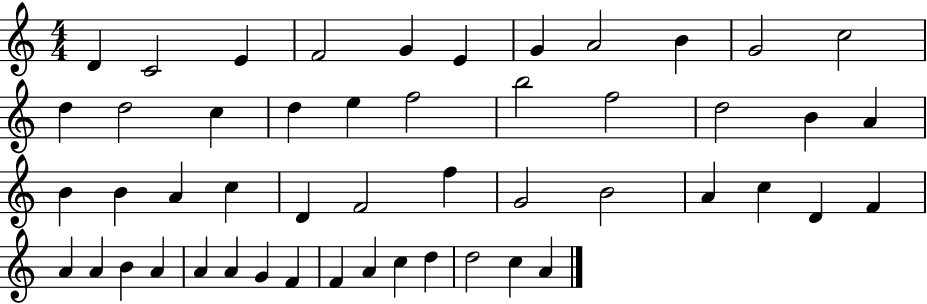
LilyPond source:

{
  \clef treble
  \numericTimeSignature
  \time 4/4
  \key c \major
  d'4 c'2 e'4 | f'2 g'4 e'4 | g'4 a'2 b'4 | g'2 c''2 | \break d''4 d''2 c''4 | d''4 e''4 f''2 | b''2 f''2 | d''2 b'4 a'4 | \break b'4 b'4 a'4 c''4 | d'4 f'2 f''4 | g'2 b'2 | a'4 c''4 d'4 f'4 | \break a'4 a'4 b'4 a'4 | a'4 a'4 g'4 f'4 | f'4 a'4 c''4 d''4 | d''2 c''4 a'4 | \break \bar "|."
}